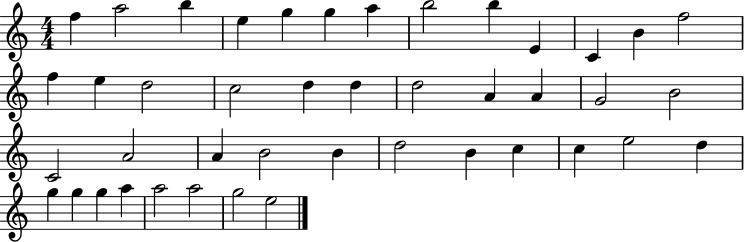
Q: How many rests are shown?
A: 0